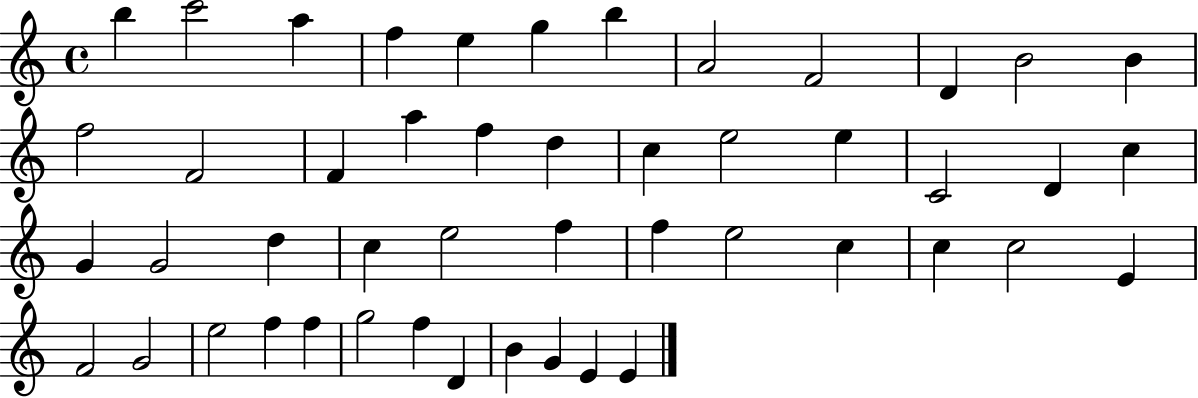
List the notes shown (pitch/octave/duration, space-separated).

B5/q C6/h A5/q F5/q E5/q G5/q B5/q A4/h F4/h D4/q B4/h B4/q F5/h F4/h F4/q A5/q F5/q D5/q C5/q E5/h E5/q C4/h D4/q C5/q G4/q G4/h D5/q C5/q E5/h F5/q F5/q E5/h C5/q C5/q C5/h E4/q F4/h G4/h E5/h F5/q F5/q G5/h F5/q D4/q B4/q G4/q E4/q E4/q